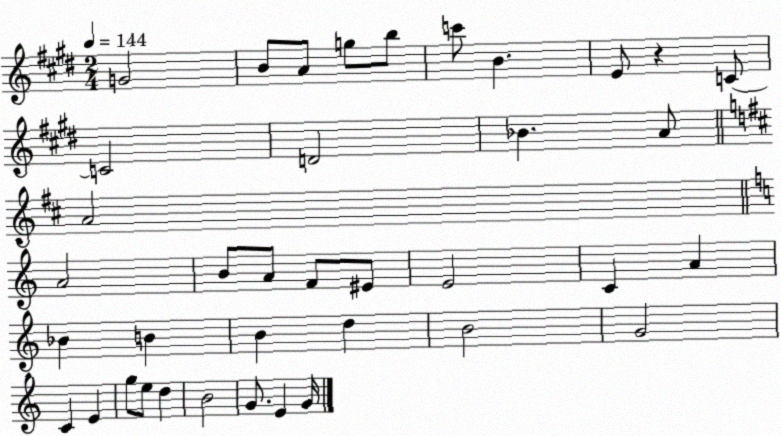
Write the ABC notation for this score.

X:1
T:
M:2/4
L:1/8
Q:1/4=144
K:E
=G4 | B A =g b | =c' B3 | E z2 =C- |
=C4 | =D4 | _B3 A ||
K:D
A4 ||
K:C
A4 | B A F ^E | E4 | C2 A2 |
_B2 =B2 | B2 d2 | B4 | G4 |
C2 E2 | g e d2 | B4 | G3/2 E2 G/2 |]